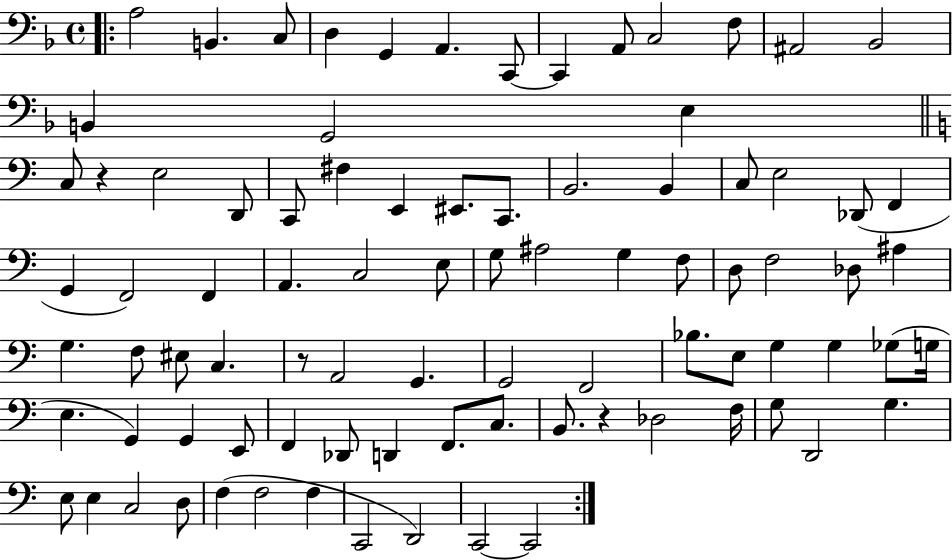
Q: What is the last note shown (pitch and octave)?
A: C2